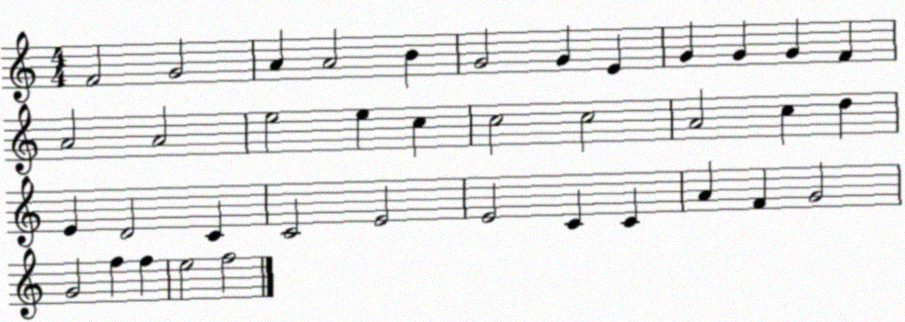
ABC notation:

X:1
T:
M:4/4
L:1/8
K:C
F4 G4 | A2 A4 B2 | G4 G2 E2 | G2 G2 G2 F2 |
A4 A4 | e4 e2 c2 | c4 c4 | A4 c2 d2 |
E2 D4 C2 | C4 E4 | E4 C2 C2 | A2 F2 G4 |
G4 f2 f2 | e4 f4 |]